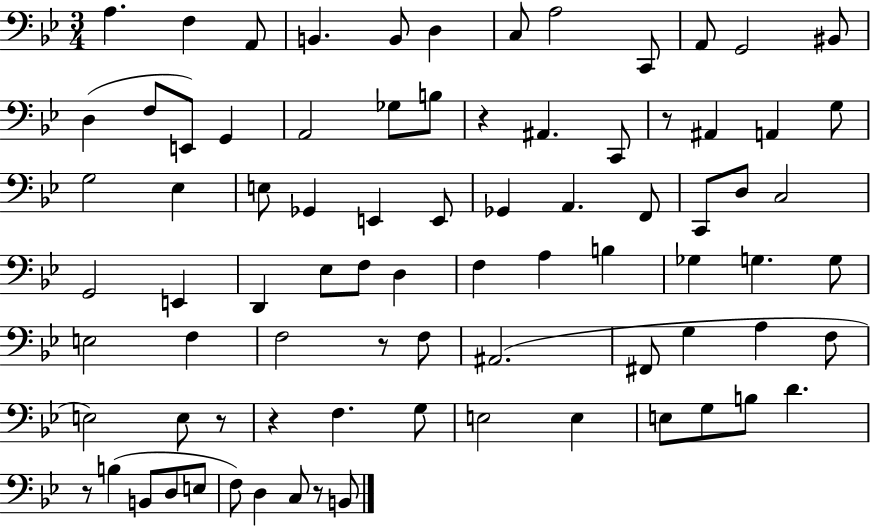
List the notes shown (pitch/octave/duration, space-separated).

A3/q. F3/q A2/e B2/q. B2/e D3/q C3/e A3/h C2/e A2/e G2/h B#2/e D3/q F3/e E2/e G2/q A2/h Gb3/e B3/e R/q A#2/q. C2/e R/e A#2/q A2/q G3/e G3/h Eb3/q E3/e Gb2/q E2/q E2/e Gb2/q A2/q. F2/e C2/e D3/e C3/h G2/h E2/q D2/q Eb3/e F3/e D3/q F3/q A3/q B3/q Gb3/q G3/q. G3/e E3/h F3/q F3/h R/e F3/e A#2/h. F#2/e G3/q A3/q F3/e E3/h E3/e R/e R/q F3/q. G3/e E3/h E3/q E3/e G3/e B3/e D4/q. R/e B3/q B2/e D3/e E3/e F3/e D3/q C3/e R/e B2/e